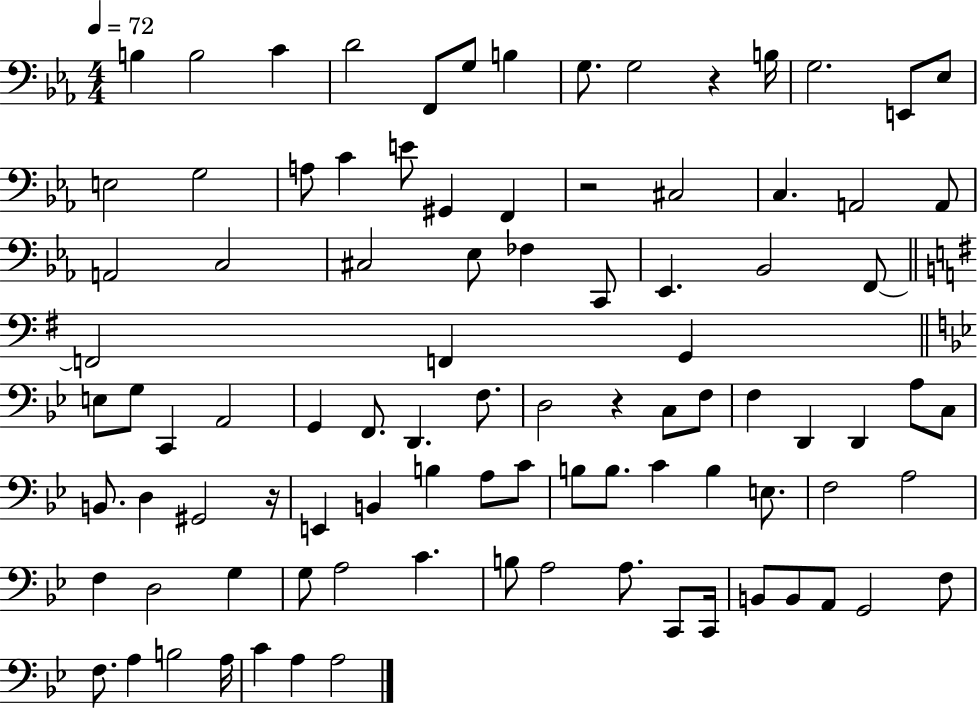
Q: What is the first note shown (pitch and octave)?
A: B3